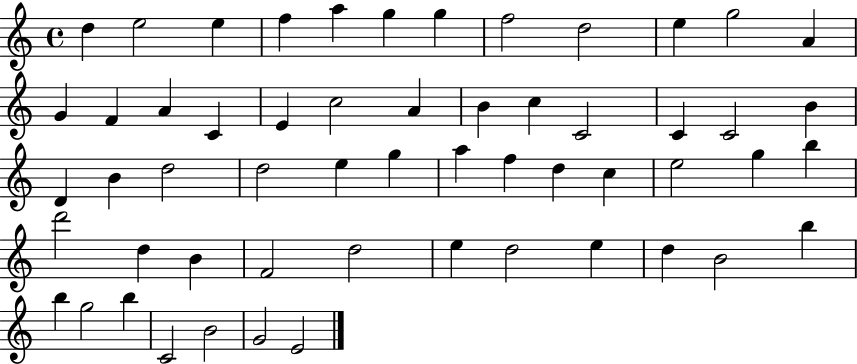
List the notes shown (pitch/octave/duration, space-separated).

D5/q E5/h E5/q F5/q A5/q G5/q G5/q F5/h D5/h E5/q G5/h A4/q G4/q F4/q A4/q C4/q E4/q C5/h A4/q B4/q C5/q C4/h C4/q C4/h B4/q D4/q B4/q D5/h D5/h E5/q G5/q A5/q F5/q D5/q C5/q E5/h G5/q B5/q D6/h D5/q B4/q F4/h D5/h E5/q D5/h E5/q D5/q B4/h B5/q B5/q G5/h B5/q C4/h B4/h G4/h E4/h